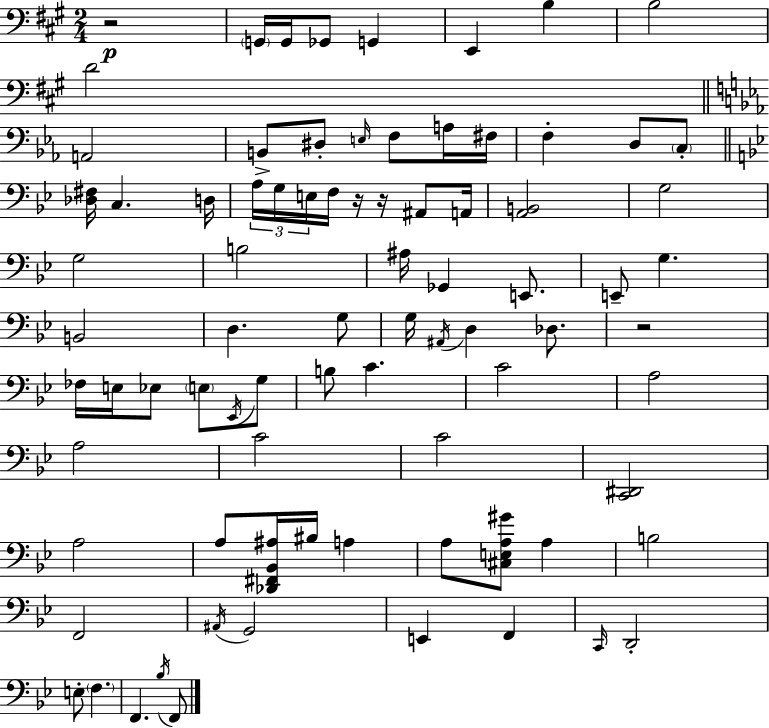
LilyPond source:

{
  \clef bass
  \numericTimeSignature
  \time 2/4
  \key a \major
  r2\p | \parenthesize g,16 g,16 ges,8 g,4 | e,4 b4 | b2 | \break d'2 | \bar "||" \break \key ees \major a,2 | b,8-> dis8-. \grace { e16 } f8 a16 fis16 | f4-. d8 \parenthesize c8-. | \bar "||" \break \key bes \major <des fis>16 c4. d16 | \tuplet 3/2 { a16 g16 e16 } f16 r16 r16 ais,8 a,16 | <a, b,>2 | g2 | \break g2 | b2 | ais16 ges,4 e,8. | e,8-- g4. | \break b,2 | d4. g8 | g16 \acciaccatura { ais,16 } d4 des8. | r2 | \break fes16 e16 ees8 \parenthesize e8 \acciaccatura { ees,16 } g8 | b8 c'4. | c'2 | a2 | \break a2 | c'2 | c'2 | <c, dis,>2 | \break a2 | a8 <des, fis, bes, ais>16 bis16 a4 | a8 <cis e a gis'>8 a4 | b2 | \break f,2 | \acciaccatura { ais,16 } g,2 | e,4 f,4 | \grace { c,16 } d,2-. | \break e8-. \parenthesize f4. | f,4. \acciaccatura { bes16 } f,8 | \bar "|."
}